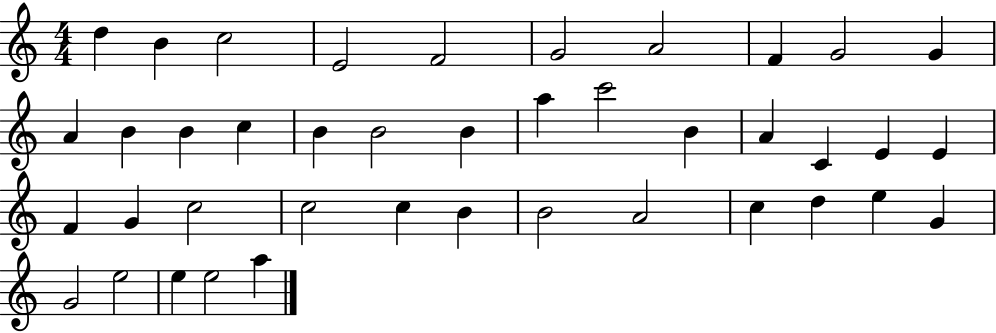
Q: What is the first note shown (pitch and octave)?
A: D5